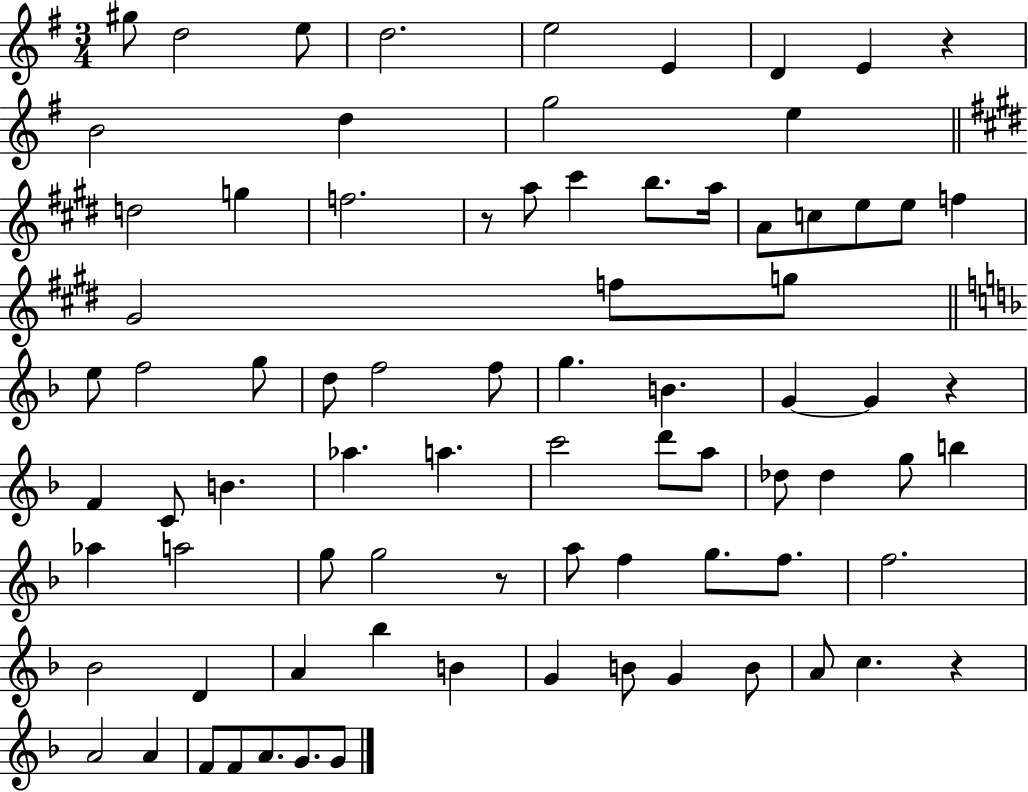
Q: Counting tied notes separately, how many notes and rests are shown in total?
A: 81